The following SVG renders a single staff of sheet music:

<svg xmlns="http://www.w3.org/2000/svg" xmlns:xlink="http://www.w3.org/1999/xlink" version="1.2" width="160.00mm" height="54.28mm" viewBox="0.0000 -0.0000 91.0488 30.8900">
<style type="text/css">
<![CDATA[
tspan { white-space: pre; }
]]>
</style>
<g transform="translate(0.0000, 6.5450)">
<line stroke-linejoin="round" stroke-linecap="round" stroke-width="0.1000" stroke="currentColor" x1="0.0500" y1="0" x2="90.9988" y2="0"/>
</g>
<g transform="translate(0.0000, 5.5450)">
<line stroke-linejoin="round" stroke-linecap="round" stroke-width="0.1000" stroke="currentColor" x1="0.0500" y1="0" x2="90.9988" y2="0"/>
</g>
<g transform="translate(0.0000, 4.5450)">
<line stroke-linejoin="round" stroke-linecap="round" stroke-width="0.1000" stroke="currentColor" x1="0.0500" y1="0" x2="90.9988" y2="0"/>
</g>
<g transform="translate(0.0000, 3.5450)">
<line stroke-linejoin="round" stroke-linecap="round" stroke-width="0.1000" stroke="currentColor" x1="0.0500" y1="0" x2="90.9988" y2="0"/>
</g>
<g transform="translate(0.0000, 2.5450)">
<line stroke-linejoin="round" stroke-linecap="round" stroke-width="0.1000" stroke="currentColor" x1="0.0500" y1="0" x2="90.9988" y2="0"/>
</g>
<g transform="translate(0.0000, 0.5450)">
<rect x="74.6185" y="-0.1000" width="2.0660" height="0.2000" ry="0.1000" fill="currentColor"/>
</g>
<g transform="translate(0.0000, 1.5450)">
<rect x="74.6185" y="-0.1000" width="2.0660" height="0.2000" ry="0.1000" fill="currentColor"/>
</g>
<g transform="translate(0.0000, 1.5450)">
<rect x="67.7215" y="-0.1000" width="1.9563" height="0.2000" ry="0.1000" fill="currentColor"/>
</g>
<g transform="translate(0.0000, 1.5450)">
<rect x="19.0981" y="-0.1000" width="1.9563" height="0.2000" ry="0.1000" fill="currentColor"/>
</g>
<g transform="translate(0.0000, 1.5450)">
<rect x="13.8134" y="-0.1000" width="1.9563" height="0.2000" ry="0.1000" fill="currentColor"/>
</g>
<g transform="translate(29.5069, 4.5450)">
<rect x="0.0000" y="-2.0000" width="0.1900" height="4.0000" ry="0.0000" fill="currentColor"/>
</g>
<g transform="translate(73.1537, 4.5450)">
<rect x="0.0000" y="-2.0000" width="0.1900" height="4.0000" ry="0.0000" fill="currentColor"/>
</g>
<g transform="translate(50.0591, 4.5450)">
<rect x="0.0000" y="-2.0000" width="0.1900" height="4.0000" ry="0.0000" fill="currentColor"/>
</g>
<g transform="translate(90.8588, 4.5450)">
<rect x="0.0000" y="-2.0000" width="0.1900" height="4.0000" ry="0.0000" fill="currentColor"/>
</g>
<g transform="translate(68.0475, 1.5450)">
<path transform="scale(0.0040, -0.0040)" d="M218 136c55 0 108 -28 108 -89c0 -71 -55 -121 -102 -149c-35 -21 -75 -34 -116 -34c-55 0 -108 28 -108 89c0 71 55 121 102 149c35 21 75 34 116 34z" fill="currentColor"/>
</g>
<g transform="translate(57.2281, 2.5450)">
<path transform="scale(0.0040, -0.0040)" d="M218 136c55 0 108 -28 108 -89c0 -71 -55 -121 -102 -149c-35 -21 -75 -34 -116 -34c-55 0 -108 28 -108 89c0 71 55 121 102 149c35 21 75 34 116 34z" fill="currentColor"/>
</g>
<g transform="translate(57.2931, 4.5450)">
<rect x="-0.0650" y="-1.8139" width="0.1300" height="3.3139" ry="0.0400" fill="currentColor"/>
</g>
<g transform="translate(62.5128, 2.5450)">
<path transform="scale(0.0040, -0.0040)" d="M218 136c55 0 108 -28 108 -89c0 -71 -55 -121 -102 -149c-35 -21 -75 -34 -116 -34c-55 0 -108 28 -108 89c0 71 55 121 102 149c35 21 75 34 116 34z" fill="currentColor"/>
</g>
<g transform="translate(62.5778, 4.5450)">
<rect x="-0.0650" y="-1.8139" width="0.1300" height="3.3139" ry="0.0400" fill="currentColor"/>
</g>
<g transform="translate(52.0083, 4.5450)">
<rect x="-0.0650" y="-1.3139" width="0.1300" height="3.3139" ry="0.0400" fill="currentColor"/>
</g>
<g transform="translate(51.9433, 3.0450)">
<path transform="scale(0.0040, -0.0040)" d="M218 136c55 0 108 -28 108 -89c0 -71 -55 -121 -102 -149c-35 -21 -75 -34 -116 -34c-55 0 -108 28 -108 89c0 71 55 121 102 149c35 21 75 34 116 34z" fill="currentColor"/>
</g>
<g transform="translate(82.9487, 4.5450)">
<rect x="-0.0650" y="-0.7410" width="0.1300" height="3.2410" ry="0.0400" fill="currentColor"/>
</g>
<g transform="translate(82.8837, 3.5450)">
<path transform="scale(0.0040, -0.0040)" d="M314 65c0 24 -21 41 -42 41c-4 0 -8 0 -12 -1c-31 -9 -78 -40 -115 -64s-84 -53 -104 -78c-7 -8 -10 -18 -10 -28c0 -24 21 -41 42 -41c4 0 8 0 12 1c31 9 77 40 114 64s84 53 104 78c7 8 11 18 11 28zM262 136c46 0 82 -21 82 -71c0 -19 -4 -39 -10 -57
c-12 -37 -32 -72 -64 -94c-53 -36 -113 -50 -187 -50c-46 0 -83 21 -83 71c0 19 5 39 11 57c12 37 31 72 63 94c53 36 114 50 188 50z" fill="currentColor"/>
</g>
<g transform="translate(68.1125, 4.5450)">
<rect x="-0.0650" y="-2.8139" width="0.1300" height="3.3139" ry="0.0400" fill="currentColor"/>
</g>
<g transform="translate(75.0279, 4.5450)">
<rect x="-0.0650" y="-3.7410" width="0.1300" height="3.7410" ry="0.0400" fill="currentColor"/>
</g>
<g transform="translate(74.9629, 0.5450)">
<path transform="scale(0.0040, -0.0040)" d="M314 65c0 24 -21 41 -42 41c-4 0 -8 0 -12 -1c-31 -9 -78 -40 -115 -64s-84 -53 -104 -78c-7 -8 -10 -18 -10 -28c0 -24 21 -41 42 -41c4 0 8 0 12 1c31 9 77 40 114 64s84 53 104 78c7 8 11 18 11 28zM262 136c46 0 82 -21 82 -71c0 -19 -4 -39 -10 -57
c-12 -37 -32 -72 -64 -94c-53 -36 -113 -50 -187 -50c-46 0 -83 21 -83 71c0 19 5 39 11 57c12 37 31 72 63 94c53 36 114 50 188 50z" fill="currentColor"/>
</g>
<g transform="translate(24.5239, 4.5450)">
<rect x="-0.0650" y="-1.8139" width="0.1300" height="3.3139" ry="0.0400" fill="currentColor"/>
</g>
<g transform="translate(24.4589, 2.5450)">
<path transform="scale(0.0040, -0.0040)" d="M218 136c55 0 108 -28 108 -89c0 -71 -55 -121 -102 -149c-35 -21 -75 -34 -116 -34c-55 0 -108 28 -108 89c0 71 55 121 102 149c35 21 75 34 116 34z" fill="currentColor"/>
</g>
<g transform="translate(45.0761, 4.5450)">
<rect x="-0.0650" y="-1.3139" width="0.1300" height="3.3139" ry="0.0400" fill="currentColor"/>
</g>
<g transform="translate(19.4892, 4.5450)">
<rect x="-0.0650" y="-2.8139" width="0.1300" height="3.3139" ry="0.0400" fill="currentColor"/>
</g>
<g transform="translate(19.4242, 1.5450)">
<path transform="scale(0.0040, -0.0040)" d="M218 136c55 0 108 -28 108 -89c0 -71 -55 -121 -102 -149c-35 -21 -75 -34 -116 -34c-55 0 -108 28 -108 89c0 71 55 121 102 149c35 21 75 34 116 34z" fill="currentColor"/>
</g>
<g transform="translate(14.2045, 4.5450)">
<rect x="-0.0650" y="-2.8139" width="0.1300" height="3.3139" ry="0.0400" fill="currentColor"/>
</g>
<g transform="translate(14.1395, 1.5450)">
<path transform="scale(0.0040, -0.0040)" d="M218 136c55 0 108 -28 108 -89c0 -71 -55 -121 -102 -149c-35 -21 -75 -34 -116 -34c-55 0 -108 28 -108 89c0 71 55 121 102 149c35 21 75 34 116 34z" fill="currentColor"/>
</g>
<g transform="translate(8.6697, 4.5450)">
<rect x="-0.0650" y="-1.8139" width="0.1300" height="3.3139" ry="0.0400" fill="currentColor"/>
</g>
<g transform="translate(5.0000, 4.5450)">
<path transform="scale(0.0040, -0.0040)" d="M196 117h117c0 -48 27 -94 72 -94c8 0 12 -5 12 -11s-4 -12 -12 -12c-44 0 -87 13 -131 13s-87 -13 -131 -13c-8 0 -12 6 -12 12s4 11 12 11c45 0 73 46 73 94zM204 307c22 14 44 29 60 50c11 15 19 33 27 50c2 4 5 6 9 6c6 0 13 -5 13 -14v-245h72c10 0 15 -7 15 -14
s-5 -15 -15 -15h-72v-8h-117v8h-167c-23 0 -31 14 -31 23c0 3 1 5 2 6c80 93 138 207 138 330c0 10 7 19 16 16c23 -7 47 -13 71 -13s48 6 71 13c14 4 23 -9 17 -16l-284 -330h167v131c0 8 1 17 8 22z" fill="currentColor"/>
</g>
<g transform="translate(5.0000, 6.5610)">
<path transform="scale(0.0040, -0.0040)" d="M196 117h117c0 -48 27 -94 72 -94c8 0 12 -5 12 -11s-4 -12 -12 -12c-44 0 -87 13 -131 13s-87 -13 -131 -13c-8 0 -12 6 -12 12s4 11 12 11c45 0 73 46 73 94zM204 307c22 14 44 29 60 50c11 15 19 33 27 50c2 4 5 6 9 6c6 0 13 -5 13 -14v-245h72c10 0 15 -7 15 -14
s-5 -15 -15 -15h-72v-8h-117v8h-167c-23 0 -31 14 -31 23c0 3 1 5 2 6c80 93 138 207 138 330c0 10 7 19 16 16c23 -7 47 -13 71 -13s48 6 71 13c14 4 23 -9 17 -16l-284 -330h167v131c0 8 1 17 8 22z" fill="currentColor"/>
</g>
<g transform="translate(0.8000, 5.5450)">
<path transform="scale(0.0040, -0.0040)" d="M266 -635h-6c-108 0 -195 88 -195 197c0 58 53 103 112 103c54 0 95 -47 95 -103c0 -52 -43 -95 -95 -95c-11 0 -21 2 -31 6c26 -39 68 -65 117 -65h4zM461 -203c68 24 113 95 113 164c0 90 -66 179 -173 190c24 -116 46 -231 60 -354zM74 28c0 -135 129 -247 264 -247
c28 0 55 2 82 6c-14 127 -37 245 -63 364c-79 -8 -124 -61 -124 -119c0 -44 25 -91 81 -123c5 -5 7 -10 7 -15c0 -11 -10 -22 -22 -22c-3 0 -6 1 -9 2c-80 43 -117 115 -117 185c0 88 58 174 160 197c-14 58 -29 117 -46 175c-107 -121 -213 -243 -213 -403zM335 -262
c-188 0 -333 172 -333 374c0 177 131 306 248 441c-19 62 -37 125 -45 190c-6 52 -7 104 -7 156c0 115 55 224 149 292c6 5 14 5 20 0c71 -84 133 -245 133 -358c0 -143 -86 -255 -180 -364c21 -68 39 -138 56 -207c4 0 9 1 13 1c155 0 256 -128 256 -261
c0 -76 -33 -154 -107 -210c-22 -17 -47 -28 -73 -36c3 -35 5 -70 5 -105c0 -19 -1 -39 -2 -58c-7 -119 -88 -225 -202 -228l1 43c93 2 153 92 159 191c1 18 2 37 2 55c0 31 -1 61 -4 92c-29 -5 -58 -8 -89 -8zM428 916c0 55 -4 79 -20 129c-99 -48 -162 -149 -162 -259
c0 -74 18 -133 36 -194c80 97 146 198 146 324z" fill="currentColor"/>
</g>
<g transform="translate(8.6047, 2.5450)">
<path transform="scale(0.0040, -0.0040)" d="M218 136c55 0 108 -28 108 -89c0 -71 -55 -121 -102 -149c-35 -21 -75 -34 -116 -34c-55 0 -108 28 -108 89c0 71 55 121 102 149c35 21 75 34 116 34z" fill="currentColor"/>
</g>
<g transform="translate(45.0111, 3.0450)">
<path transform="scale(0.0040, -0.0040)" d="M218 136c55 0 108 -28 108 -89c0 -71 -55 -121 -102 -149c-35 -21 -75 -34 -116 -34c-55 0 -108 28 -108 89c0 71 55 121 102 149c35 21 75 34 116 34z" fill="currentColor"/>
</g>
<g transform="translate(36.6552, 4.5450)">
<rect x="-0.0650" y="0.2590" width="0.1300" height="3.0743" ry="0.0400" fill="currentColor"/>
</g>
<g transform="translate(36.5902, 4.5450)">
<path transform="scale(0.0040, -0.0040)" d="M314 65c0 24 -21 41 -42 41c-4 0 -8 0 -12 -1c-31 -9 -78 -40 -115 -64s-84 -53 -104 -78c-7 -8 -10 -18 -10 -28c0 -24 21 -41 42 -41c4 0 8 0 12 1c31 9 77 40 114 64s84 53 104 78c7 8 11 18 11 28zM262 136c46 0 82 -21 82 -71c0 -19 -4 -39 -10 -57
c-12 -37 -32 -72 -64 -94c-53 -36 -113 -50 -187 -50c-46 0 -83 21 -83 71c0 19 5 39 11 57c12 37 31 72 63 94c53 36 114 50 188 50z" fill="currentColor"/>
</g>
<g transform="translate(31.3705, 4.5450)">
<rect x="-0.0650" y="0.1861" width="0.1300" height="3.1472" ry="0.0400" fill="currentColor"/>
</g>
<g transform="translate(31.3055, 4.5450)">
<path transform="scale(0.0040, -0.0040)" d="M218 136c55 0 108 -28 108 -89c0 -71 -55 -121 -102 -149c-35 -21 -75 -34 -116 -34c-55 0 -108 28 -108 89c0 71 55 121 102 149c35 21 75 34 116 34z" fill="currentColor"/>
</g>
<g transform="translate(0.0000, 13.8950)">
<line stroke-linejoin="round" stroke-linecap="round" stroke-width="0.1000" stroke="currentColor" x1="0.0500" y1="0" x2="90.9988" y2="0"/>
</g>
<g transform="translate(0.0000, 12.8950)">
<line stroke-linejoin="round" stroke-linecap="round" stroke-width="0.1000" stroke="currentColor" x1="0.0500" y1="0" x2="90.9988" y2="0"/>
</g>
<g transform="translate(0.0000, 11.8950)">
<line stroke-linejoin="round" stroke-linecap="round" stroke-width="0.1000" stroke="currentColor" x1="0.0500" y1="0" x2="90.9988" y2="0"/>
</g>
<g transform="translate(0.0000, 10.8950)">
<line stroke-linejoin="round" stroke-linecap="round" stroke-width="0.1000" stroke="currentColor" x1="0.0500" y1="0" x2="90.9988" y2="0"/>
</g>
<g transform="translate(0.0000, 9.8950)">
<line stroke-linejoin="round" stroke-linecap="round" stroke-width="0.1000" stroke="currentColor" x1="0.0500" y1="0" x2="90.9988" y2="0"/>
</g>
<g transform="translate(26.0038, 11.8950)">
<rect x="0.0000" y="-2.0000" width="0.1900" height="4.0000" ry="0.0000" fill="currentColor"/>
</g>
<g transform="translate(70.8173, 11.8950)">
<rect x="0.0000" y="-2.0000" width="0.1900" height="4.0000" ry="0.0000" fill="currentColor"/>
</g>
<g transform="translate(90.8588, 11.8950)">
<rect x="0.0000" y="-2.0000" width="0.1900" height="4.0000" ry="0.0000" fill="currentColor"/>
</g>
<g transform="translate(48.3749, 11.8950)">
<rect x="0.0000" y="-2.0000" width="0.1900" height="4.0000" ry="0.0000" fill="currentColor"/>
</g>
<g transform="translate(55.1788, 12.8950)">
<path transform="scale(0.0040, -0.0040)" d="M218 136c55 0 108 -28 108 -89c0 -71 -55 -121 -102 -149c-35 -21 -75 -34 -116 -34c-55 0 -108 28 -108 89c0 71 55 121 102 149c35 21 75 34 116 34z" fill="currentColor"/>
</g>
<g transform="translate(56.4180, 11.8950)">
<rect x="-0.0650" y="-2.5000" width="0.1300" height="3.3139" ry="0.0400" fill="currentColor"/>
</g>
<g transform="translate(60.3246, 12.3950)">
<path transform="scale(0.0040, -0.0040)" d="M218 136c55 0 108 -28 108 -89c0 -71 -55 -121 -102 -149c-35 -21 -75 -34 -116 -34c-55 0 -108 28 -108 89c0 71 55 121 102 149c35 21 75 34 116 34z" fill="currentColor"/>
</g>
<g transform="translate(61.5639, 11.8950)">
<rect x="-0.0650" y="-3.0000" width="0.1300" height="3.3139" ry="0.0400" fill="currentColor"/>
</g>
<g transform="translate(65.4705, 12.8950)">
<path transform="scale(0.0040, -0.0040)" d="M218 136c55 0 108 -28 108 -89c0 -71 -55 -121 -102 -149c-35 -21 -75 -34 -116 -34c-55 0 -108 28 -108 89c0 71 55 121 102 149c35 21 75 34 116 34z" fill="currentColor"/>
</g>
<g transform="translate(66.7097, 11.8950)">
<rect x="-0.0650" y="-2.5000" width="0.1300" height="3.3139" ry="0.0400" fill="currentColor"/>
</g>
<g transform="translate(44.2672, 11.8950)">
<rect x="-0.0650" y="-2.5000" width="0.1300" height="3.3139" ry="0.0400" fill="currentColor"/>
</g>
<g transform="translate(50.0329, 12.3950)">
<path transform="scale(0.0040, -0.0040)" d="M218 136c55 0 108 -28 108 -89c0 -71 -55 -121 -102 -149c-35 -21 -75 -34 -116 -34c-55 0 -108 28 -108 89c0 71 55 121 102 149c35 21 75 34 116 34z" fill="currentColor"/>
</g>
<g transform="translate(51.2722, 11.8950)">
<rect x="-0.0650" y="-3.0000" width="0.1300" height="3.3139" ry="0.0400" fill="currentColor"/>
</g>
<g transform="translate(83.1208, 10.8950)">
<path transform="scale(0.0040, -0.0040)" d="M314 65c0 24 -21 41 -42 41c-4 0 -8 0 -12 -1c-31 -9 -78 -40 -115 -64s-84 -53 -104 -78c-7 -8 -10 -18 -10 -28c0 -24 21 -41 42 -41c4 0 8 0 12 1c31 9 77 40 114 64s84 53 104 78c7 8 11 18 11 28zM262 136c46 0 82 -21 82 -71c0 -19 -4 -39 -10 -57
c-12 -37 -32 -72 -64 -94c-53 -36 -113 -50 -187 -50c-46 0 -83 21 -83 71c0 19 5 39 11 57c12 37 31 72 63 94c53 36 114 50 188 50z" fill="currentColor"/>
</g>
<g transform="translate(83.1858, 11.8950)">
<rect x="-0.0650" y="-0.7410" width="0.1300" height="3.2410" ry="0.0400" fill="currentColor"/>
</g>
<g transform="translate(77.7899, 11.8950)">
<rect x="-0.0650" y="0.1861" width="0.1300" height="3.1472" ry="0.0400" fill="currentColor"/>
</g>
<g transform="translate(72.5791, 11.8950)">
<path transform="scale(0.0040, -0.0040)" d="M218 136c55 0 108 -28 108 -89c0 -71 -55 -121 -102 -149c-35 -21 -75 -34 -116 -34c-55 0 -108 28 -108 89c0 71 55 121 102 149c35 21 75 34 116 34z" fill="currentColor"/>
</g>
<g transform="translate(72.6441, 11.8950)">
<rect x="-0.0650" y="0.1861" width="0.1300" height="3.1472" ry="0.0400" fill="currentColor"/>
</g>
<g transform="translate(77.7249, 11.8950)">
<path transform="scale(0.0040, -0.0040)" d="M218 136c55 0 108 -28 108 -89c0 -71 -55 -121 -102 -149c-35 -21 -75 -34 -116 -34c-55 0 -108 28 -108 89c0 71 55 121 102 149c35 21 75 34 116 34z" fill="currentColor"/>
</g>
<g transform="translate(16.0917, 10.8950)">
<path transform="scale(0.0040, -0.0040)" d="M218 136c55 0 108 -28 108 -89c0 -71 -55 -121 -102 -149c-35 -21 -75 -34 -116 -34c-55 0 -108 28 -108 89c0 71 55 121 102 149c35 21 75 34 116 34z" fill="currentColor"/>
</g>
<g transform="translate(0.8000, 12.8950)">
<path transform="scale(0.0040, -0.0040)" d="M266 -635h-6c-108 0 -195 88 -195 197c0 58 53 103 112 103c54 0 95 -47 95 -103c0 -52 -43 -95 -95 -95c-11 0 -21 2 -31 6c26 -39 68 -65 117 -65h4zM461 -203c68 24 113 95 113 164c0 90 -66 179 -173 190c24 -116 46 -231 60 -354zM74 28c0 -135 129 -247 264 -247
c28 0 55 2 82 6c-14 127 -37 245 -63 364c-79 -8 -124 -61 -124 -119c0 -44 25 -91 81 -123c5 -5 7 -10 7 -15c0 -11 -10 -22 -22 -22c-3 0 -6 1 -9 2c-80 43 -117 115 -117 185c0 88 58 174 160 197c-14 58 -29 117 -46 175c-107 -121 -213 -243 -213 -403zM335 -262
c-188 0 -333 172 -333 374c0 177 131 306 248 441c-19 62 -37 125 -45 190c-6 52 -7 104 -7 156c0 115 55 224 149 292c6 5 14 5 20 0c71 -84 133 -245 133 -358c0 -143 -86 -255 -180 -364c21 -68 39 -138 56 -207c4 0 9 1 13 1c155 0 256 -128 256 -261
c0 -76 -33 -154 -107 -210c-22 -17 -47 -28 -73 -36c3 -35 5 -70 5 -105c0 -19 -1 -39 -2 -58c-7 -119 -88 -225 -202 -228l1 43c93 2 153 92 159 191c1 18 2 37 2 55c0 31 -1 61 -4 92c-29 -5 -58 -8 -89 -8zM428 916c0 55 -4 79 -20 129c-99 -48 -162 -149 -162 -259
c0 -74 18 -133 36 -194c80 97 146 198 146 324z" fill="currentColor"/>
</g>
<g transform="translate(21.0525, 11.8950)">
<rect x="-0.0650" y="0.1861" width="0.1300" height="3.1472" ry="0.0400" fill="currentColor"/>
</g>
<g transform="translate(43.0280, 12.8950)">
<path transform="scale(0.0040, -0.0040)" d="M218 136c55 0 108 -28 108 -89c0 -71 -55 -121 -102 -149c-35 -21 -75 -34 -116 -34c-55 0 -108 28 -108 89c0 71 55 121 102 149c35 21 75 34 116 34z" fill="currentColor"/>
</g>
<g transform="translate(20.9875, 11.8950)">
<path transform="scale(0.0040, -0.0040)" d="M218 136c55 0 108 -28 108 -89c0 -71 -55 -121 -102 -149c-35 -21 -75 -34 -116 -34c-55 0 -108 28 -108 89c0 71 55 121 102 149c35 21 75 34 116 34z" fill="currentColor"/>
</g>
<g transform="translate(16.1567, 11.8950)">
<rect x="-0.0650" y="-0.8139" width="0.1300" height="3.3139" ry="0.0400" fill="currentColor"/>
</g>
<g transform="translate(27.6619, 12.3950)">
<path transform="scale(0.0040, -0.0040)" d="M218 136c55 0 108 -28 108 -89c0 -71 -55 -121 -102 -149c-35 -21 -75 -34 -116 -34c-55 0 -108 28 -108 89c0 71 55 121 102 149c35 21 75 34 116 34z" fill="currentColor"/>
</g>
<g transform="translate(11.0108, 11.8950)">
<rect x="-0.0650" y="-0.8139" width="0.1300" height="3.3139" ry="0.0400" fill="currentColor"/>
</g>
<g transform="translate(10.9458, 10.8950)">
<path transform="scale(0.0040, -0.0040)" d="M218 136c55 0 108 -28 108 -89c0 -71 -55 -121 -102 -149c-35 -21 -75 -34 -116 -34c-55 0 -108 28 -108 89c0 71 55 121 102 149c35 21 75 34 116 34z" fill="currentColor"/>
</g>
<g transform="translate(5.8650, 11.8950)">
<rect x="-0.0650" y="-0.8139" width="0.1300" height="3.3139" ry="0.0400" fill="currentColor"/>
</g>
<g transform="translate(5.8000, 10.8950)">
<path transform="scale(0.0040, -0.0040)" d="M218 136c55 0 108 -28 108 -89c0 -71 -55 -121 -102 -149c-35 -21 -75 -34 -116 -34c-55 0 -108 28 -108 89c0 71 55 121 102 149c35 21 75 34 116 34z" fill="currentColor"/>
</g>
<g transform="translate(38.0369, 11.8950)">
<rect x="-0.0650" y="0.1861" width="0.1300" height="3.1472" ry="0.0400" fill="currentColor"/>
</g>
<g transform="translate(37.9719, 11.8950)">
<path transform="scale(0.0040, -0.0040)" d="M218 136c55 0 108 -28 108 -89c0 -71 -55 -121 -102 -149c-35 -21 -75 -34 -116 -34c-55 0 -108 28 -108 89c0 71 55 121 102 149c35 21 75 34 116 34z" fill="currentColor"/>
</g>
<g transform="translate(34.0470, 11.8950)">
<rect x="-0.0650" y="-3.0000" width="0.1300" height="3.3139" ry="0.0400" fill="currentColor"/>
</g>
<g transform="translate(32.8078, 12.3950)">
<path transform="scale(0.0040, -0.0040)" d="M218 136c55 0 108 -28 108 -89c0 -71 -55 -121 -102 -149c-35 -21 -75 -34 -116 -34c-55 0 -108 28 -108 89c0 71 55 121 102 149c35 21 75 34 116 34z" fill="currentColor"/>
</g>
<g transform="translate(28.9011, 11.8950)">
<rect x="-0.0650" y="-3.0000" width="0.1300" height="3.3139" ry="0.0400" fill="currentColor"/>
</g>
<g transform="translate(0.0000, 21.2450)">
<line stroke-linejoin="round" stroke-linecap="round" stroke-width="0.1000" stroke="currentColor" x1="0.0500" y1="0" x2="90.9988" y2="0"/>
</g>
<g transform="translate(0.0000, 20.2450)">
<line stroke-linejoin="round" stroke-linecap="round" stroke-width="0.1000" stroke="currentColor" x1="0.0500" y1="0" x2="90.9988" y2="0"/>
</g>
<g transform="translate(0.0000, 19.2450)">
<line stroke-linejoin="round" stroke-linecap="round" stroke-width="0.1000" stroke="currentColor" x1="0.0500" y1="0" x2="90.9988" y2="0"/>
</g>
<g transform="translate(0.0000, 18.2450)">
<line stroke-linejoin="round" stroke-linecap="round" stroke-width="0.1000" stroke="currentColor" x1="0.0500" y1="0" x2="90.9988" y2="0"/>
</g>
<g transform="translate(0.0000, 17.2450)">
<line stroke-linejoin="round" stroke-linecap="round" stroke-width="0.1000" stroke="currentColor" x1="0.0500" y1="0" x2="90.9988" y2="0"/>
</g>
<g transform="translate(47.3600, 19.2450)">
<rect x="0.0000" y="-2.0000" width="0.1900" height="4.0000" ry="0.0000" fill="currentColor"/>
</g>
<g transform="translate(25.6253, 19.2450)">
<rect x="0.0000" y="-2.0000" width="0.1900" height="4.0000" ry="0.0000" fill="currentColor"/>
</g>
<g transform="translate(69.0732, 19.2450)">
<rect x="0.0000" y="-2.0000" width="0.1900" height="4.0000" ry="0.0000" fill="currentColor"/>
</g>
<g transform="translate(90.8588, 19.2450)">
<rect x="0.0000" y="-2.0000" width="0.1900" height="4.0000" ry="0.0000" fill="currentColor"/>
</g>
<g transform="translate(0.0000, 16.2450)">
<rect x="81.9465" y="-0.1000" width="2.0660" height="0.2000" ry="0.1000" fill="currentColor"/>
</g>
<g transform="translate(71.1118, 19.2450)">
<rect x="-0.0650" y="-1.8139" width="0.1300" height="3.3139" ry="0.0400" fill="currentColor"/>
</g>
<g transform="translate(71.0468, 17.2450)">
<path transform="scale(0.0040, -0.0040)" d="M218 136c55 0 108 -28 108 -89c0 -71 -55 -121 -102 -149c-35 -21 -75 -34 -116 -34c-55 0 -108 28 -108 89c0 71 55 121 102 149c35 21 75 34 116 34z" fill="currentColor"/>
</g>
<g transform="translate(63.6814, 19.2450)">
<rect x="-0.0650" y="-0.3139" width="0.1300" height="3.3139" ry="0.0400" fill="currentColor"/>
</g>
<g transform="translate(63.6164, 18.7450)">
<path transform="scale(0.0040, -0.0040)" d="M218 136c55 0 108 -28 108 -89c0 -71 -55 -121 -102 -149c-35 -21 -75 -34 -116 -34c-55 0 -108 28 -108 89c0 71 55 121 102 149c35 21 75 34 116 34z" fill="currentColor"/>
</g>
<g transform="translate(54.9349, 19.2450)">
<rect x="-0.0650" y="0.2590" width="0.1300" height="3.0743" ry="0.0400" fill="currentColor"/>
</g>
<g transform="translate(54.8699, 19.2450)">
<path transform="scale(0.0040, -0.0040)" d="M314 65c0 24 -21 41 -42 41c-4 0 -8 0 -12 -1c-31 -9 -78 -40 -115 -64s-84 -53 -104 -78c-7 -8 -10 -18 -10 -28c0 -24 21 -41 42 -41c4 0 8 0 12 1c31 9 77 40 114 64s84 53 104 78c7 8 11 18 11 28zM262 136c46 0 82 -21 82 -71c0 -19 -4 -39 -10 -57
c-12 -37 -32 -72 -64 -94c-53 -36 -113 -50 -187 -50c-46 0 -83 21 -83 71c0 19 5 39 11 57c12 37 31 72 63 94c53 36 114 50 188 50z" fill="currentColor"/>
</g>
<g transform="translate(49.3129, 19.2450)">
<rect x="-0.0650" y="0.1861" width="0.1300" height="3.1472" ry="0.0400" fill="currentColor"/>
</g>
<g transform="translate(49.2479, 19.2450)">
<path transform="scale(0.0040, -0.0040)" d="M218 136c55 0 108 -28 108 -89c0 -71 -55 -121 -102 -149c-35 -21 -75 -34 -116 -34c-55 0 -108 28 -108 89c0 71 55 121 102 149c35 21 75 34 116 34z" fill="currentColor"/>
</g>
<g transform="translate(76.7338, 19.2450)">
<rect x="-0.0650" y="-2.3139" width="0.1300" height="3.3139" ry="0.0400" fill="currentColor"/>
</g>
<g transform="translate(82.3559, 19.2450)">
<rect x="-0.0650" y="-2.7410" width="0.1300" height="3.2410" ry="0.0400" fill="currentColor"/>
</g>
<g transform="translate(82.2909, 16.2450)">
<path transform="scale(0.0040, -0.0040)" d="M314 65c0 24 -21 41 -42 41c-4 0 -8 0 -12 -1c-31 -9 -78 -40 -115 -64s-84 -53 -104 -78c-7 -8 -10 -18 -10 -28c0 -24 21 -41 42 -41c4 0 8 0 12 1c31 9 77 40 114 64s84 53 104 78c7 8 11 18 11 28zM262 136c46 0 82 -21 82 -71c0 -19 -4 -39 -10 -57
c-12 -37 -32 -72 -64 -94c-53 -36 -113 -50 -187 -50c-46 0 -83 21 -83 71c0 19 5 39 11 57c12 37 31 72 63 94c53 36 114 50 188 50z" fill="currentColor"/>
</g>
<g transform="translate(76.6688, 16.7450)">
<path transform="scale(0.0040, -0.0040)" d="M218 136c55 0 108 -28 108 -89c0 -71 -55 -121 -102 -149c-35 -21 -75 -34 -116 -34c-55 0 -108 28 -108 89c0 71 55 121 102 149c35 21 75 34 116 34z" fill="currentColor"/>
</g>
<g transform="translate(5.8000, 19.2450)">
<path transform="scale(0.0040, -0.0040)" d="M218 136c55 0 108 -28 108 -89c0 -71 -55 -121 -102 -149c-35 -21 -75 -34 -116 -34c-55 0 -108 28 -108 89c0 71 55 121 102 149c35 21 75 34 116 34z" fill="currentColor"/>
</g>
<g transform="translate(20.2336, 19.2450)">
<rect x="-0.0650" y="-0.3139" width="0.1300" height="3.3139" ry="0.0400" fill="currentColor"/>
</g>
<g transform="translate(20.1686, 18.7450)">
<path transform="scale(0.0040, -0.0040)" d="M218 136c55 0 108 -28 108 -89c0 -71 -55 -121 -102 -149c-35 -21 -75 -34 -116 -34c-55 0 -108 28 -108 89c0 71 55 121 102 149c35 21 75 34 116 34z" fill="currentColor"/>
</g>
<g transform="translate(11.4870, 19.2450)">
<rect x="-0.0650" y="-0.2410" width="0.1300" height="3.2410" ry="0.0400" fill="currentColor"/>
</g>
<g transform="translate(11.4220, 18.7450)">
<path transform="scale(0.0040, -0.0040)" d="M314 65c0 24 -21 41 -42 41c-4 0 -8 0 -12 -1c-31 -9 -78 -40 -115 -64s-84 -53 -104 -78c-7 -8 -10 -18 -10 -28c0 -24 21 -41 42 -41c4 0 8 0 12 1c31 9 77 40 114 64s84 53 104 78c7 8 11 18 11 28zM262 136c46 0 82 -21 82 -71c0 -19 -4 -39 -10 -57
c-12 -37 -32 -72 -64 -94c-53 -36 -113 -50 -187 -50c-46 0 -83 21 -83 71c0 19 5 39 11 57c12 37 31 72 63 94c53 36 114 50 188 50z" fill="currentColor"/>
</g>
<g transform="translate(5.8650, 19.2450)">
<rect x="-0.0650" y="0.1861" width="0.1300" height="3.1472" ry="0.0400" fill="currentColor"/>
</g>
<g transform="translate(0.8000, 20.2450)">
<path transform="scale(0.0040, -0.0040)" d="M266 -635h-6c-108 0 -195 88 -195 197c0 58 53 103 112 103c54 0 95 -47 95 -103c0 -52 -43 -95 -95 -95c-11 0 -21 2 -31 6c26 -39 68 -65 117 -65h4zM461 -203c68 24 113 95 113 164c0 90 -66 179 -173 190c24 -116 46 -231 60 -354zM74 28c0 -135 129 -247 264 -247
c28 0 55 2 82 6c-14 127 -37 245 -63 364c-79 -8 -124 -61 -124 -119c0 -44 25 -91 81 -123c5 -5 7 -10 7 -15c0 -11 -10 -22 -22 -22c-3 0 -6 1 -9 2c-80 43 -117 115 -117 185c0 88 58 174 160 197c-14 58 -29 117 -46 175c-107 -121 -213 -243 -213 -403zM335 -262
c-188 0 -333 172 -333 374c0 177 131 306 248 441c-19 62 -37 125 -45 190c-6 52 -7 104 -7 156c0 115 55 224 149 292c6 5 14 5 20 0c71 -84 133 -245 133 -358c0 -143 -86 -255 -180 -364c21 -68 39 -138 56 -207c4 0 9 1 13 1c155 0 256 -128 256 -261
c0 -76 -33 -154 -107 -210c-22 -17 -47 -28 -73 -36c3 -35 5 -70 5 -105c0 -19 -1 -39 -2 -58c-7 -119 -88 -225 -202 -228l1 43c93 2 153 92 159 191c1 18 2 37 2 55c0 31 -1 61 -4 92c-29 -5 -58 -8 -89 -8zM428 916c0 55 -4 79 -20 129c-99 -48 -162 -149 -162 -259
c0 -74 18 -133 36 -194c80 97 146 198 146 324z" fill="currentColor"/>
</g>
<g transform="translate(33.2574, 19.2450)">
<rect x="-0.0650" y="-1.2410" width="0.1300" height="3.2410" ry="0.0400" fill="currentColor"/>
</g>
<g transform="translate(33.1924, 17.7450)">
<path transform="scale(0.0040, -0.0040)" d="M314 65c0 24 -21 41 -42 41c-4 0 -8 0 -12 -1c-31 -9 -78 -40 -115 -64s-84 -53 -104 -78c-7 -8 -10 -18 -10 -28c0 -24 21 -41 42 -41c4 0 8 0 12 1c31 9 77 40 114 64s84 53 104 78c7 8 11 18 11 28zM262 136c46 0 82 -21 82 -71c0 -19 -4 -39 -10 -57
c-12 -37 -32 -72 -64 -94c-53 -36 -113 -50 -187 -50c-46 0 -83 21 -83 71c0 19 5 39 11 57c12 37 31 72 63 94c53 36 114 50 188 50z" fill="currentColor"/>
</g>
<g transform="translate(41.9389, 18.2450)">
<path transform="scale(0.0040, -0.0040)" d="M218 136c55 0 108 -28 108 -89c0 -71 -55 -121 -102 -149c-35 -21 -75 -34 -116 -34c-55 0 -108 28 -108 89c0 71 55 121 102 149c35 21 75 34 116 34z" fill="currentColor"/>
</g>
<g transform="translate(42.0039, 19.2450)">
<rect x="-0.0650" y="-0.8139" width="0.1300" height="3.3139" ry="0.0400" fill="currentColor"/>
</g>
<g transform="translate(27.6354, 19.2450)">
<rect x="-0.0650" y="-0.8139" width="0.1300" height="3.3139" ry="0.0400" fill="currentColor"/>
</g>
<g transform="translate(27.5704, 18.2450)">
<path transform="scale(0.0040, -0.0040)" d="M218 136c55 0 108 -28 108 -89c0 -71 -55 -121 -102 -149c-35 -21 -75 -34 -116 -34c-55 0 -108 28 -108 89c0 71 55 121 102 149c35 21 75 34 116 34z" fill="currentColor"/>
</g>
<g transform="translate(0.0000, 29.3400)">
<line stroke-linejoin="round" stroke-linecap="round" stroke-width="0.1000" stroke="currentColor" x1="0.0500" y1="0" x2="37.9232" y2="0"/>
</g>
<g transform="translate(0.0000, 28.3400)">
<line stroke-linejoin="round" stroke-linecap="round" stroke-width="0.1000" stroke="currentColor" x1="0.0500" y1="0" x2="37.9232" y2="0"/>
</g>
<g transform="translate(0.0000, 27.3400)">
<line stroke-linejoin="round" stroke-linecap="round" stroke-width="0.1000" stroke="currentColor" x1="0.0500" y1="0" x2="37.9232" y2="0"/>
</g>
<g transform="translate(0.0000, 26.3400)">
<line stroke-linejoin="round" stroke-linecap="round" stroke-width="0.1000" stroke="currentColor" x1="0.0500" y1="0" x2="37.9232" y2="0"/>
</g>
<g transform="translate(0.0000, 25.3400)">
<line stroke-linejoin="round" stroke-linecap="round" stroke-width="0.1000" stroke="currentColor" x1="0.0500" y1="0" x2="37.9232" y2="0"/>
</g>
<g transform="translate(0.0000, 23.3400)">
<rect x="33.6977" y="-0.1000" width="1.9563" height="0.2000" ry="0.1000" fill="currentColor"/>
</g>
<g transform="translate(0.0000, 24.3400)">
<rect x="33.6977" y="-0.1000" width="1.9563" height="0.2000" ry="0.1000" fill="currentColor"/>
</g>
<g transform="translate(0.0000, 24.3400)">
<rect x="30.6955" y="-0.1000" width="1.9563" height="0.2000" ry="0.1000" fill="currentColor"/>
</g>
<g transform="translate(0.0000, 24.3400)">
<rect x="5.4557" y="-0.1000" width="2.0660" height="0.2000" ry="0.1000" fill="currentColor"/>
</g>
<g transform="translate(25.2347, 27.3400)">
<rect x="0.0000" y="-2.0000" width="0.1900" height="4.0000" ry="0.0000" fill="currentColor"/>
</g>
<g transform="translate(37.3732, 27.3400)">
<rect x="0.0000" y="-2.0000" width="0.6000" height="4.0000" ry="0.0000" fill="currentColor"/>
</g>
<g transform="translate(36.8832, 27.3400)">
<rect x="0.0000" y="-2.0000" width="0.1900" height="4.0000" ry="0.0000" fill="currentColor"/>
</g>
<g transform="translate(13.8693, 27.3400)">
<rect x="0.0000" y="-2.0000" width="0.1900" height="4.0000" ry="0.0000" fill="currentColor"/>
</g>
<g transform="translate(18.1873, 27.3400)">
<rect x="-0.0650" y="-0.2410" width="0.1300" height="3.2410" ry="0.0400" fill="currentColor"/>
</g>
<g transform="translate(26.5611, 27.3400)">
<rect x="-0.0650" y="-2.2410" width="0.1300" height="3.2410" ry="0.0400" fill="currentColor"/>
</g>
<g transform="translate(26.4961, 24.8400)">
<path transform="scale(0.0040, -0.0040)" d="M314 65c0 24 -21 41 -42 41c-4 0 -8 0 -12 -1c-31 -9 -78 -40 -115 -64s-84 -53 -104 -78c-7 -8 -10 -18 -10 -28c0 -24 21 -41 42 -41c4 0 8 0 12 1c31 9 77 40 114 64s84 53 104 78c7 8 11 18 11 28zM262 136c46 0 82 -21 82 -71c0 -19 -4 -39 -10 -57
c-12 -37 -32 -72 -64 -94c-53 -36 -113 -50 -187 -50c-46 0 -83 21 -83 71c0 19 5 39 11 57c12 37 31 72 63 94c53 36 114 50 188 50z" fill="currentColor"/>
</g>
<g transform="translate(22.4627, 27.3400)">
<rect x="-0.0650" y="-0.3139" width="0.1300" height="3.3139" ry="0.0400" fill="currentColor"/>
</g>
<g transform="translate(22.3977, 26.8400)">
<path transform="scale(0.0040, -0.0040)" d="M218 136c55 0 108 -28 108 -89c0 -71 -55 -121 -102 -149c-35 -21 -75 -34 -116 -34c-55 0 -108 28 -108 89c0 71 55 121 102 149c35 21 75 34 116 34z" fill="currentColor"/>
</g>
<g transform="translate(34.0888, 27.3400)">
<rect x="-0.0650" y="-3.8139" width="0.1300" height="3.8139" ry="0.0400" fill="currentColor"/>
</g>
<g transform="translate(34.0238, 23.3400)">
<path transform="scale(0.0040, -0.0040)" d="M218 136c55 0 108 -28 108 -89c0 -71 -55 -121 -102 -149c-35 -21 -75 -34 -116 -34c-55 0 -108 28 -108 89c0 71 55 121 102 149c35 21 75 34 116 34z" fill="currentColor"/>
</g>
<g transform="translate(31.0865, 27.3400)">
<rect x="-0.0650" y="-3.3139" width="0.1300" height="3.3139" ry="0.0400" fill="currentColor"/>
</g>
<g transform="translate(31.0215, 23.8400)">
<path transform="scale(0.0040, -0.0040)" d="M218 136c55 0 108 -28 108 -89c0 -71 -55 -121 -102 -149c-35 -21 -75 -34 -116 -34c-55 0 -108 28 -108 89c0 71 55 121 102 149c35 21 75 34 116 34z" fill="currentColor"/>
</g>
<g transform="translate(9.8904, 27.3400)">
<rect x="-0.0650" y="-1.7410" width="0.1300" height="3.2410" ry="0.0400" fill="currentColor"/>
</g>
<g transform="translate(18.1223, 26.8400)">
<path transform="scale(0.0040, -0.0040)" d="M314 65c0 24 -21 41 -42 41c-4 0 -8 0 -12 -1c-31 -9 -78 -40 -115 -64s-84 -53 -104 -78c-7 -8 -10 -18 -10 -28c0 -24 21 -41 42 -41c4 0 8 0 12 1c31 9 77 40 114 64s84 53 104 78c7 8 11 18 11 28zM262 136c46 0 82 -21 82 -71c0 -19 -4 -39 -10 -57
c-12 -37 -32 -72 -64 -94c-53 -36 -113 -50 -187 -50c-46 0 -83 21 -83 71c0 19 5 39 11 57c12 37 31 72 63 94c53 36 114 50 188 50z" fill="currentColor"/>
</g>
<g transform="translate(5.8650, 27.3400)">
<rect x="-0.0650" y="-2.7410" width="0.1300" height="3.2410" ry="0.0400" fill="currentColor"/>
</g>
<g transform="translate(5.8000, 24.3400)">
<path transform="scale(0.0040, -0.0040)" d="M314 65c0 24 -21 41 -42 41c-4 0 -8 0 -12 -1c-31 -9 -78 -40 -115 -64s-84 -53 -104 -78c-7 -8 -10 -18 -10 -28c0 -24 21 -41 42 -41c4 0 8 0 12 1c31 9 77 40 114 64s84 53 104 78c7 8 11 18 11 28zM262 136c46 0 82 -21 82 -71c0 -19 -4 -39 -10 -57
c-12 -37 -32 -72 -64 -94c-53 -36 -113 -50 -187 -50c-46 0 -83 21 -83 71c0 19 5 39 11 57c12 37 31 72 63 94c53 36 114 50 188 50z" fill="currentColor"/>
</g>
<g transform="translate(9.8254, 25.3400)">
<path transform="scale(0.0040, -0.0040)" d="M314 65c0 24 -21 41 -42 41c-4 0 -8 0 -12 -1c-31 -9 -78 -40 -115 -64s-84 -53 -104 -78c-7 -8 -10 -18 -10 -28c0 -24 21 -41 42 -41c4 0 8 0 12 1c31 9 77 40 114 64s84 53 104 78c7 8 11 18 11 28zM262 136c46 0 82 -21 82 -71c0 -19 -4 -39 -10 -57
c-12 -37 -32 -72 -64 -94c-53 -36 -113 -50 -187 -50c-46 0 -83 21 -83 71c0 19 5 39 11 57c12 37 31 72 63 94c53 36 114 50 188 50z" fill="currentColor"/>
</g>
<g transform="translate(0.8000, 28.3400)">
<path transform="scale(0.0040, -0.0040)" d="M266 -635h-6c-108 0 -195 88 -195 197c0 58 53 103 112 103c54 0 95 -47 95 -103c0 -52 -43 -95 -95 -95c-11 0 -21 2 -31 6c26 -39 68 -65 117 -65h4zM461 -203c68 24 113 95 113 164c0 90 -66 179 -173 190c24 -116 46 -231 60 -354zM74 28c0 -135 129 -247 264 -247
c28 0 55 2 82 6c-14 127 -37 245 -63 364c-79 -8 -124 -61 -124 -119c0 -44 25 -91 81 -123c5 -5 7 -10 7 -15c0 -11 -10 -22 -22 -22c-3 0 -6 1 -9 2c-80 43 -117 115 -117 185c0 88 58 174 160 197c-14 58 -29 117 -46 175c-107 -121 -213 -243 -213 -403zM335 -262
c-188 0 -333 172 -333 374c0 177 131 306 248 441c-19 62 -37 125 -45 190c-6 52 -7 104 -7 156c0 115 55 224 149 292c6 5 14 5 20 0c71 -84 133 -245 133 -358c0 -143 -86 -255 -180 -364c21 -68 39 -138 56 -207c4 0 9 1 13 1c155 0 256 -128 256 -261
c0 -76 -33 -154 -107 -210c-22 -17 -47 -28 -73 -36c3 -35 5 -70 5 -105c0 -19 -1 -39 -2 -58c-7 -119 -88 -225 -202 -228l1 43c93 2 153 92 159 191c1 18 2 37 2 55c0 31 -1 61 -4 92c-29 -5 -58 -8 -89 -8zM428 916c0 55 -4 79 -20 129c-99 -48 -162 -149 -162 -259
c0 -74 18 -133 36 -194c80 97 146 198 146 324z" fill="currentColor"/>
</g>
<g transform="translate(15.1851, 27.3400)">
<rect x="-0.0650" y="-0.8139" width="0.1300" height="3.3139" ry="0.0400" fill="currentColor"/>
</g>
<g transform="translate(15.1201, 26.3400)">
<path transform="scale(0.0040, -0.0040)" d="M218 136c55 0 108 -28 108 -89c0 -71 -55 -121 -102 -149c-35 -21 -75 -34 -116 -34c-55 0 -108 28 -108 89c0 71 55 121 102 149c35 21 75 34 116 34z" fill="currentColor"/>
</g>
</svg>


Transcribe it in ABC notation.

X:1
T:
M:4/4
L:1/8
K:C
f2 a2 a2 f2 | B2 B4 e2 | e2 f2 f2 a2 | c'4 d4 |
d2 d2 d2 B2 | A2 A2 B2 G2 | A2 G2 A2 G2 | B2 B2 d4 |
B2 c4 c2 | d2 e4 d2 | B2 B4 c2 | f2 g2 a4 |
a4 f4 | d2 c4 c2 | g4 b2 c'2 |]